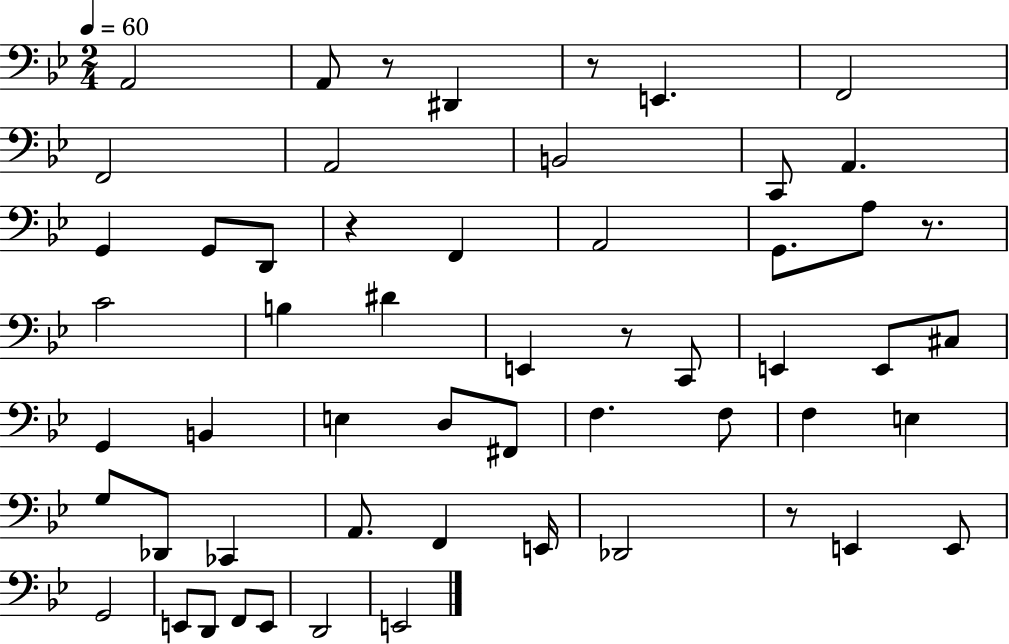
X:1
T:
M:2/4
L:1/8
Q:1/4=60
K:Bb clef=bass
A,,4 | A,, z ^D,,2 | z =E,,3 | F,,4 |
F,,4 | A,,4 | =B,,4 | C,, A,,3 |
G,,2 G,, D,, | z2 F,,2 | A,,4 | G,,3/2 A, z3/2 |
C4 | =B,2 ^D2 | =E,,2 z C,, | =E,,2 =E,, ^C, |
G,,2 =B,,2 | =E,2 D, ^F,, | F,3 F, | F,2 =E,2 |
G, _D,, _C,,2 | A,,3/2 F,,2 =E,,/2 | _D,,4 | z =E,,2 =E,, |
G,,4 | =E,, D,, F,, =E,, | D,,4 | =E,,4 |]